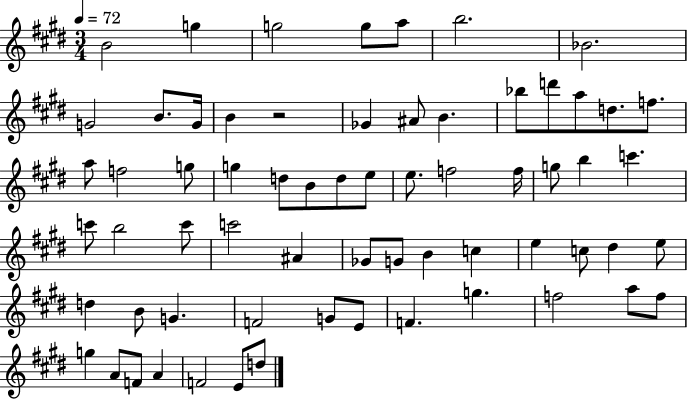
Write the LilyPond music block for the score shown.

{
  \clef treble
  \numericTimeSignature
  \time 3/4
  \key e \major
  \tempo 4 = 72
  b'2 g''4 | g''2 g''8 a''8 | b''2. | bes'2. | \break g'2 b'8. g'16 | b'4 r2 | ges'4 ais'8 b'4. | bes''8 d'''8 a''8 d''8. f''8. | \break a''8 f''2 g''8 | g''4 d''8 b'8 d''8 e''8 | e''8. f''2 f''16 | g''8 b''4 c'''4. | \break c'''8 b''2 c'''8 | c'''2 ais'4 | ges'8 g'8 b'4 c''4 | e''4 c''8 dis''4 e''8 | \break d''4 b'8 g'4. | f'2 g'8 e'8 | f'4. g''4. | f''2 a''8 f''8 | \break g''4 a'8 f'8 a'4 | f'2 e'8 d''8 | \bar "|."
}